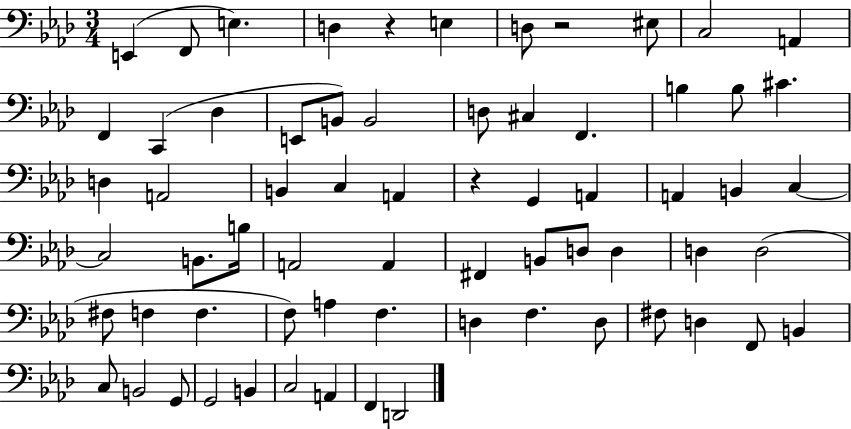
X:1
T:
M:3/4
L:1/8
K:Ab clef=bass
(=E,,2 F,, =E,3) | =D,2 z2 =E,2 | =D, z4 ^E, | C,4 =A,,2 |
F,,2 (C,,2 D,2 | =E,, =B,,) =B,,4 | =D, ^C,2 F,,3 | =B,2 =B, ^C3 |
=D,2 =A,,4 | =B,,2 C,2 =A,,2 | z2 G,,2 =A,,2 | =A,,2 =B,,2 C,2- |
C,4 =B,,3/2 =B,/2 | =A,,4 =A,,2 | ^F,,2 =B,, =D, =D,2 | =D,2 (=D,4 |
^F, =F,2 =F,3 | F,) =A,2 F,3 | =D,2 F,3 =D, | ^F, =D,2 =F,, =B,,2 |
C, =B,,4 G,, | G,,4 =B,,2 | C,4 =A,,2 | F,,2 =D,,4 |]